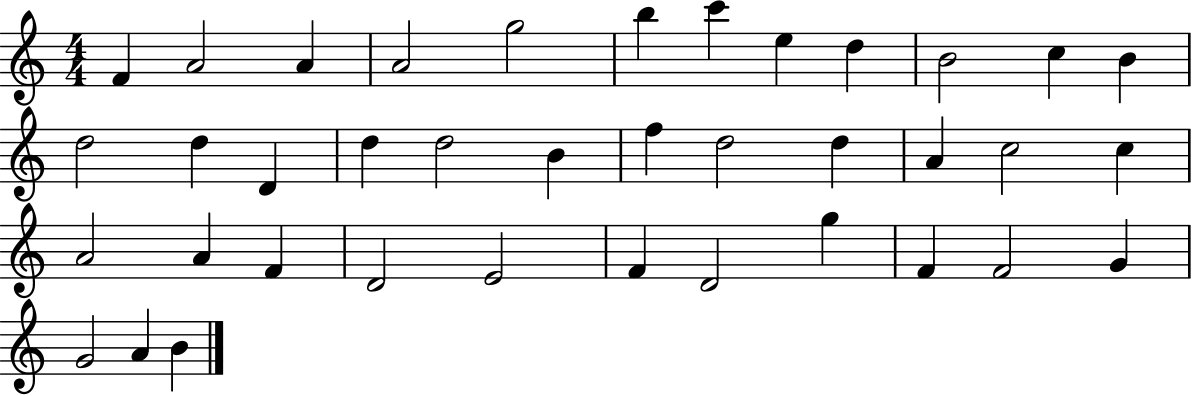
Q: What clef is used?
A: treble